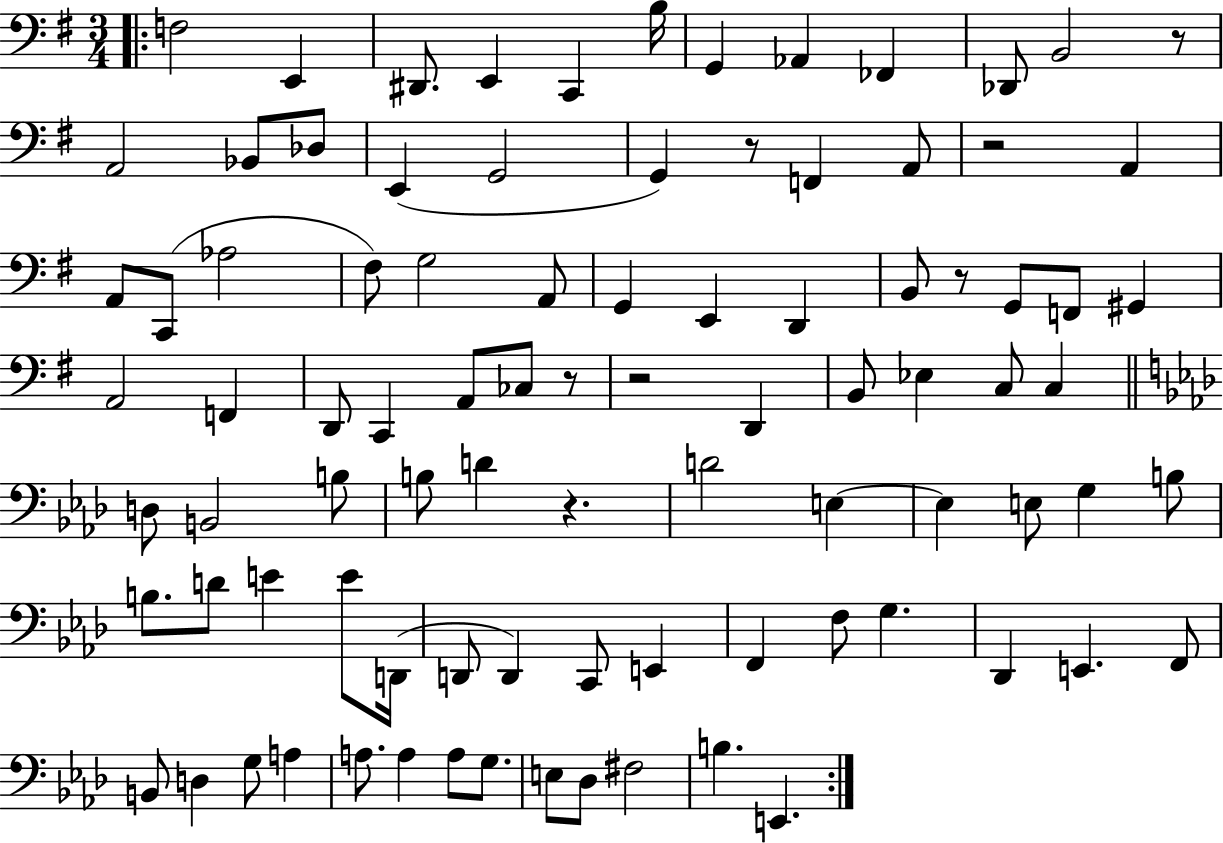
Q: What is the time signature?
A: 3/4